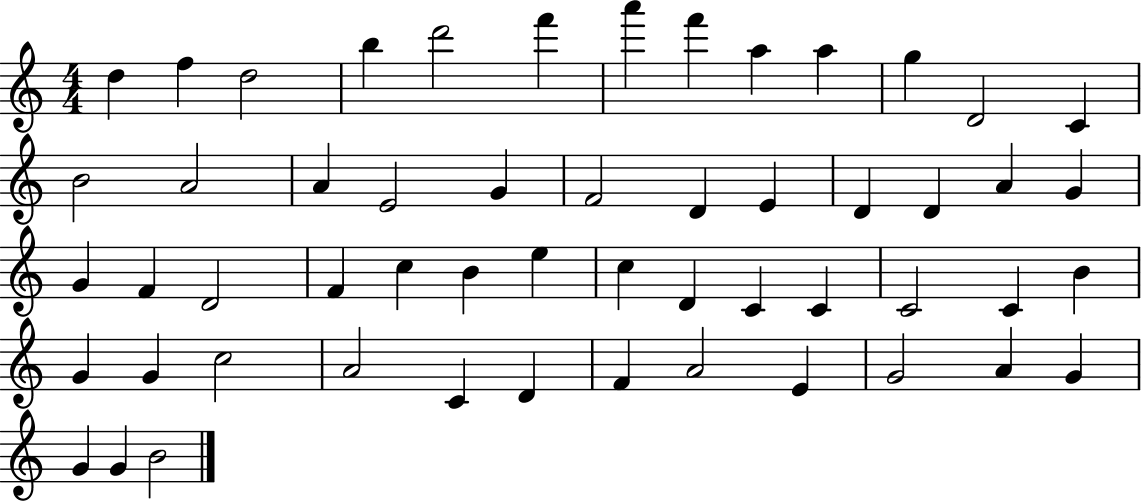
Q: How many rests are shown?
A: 0